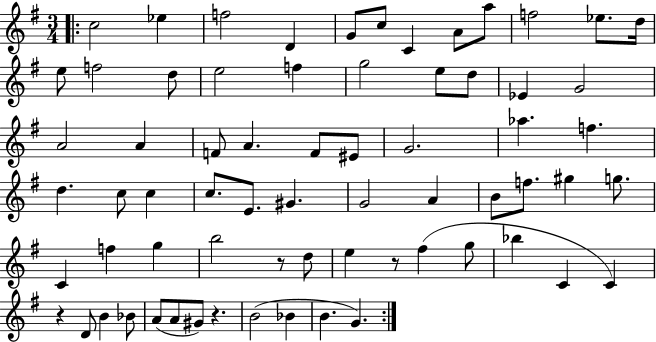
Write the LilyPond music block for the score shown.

{
  \clef treble
  \numericTimeSignature
  \time 3/4
  \key g \major
  \repeat volta 2 { \bar ".|:" c''2 ees''4 | f''2 d'4 | g'8 c''8 c'4 a'8 a''8 | f''2 ees''8. d''16 | \break e''8 f''2 d''8 | e''2 f''4 | g''2 e''8 d''8 | ees'4 g'2 | \break a'2 a'4 | f'8 a'4. f'8 eis'8 | g'2. | aes''4. f''4. | \break d''4. c''8 c''4 | c''8. e'8. gis'4. | g'2 a'4 | b'8 f''8. gis''4 g''8. | \break c'4 f''4 g''4 | b''2 r8 d''8 | e''4 r8 fis''4( g''8 | bes''4 c'4 c'4) | \break r4 d'8 b'4 bes'8 | a'8( a'8 gis'8) r4. | b'2( bes'4 | b'4. g'4.) | \break }
}